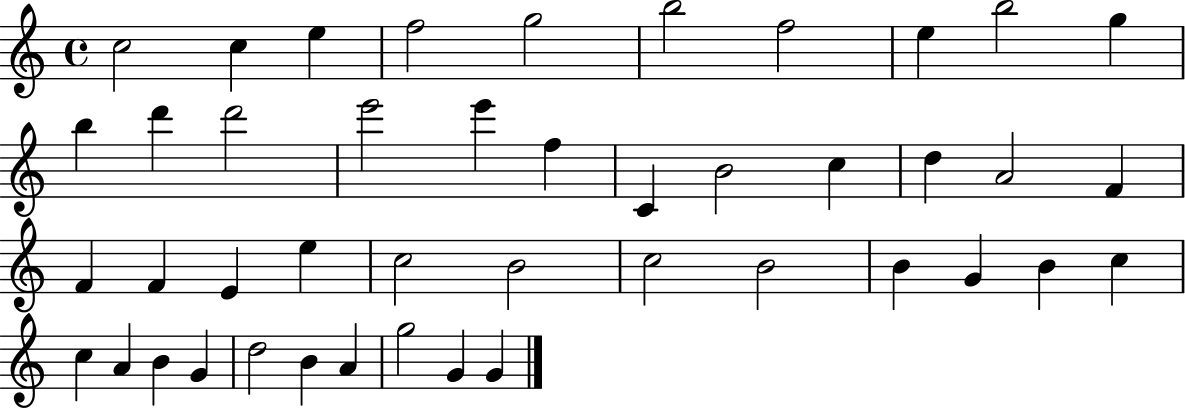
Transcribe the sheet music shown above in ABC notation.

X:1
T:
M:C
L:1/8
K:C
c4 c2 e2 | f4 g4 | b4 f4 | e2 b4 g2 |
b2 d'2 d'4 | e'4 e'2 f2 | C2 B4 c2 | d2 A4 F2 |
F2 F2 E2 e2 | c4 B4 | c4 B4 | B2 G2 B2 c2 |
c2 A2 B2 G2 | d4 B2 A2 | g4 G2 G2 |]